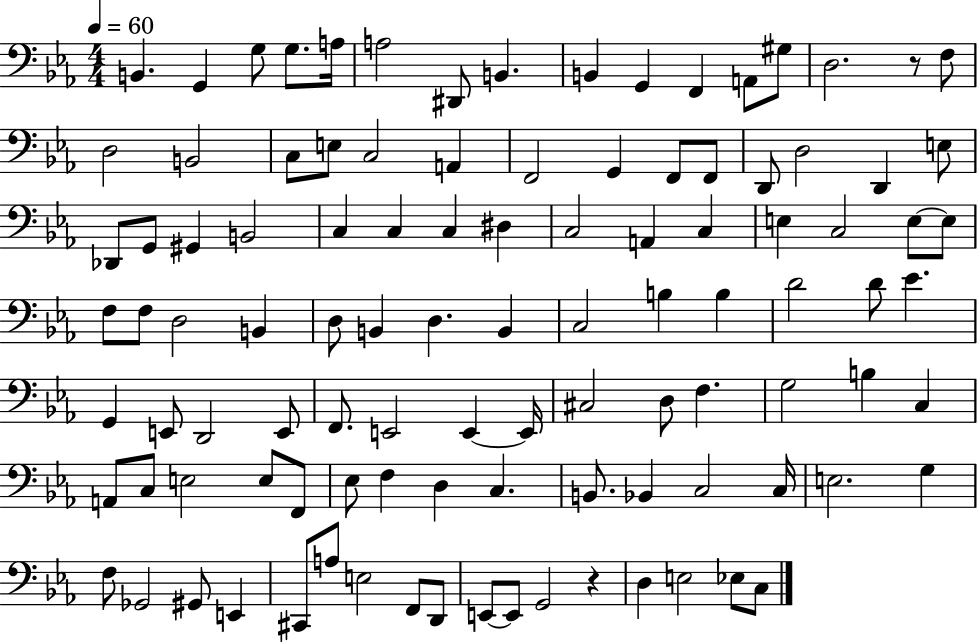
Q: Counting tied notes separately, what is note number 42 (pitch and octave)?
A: C3